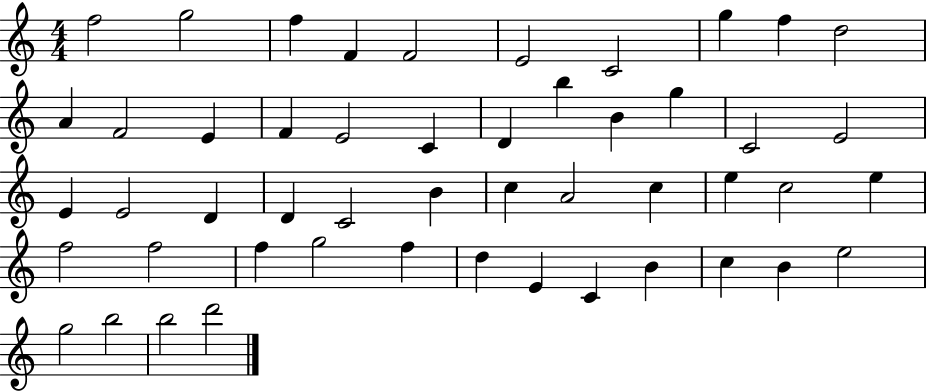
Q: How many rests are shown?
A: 0